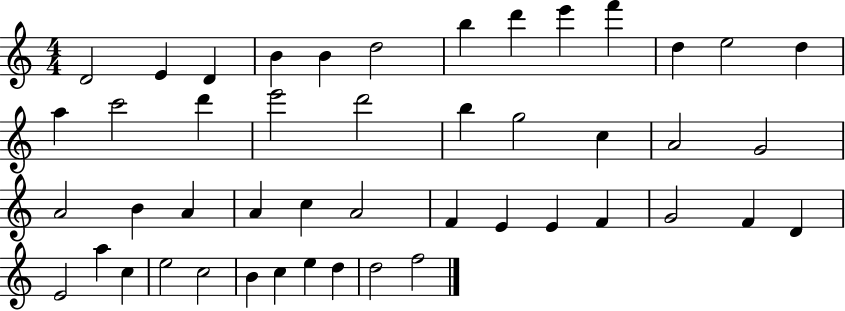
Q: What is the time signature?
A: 4/4